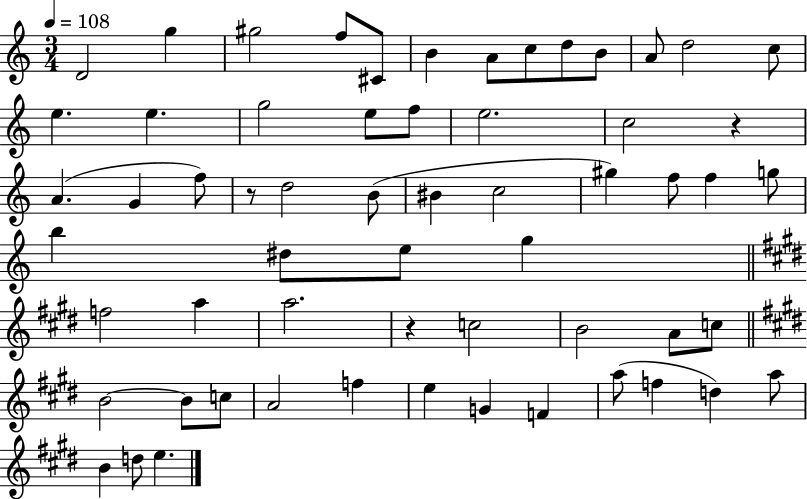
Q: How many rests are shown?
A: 3